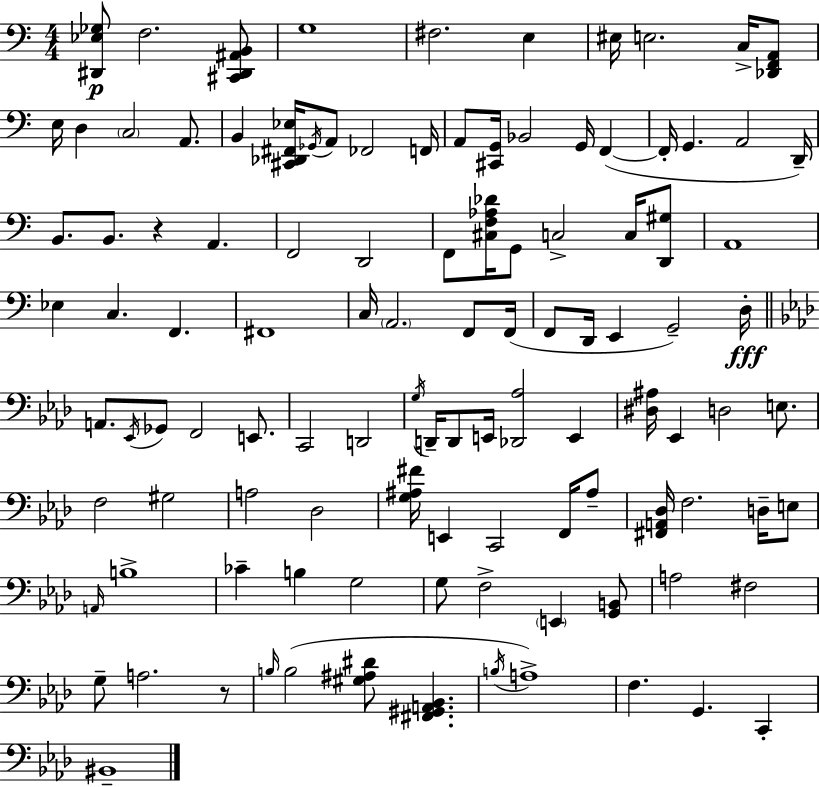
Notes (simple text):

[D#2,Eb3,Gb3]/e F3/h. [C#2,D#2,A#2,B2]/e G3/w F#3/h. E3/q E#3/s E3/h. C3/s [Db2,F2,A2]/e E3/s D3/q C3/h A2/e. B2/q [C#2,Db2,F#2,Eb3]/s {Gb2/s} A2/e Fb2/h F2/s A2/e [C#2,G2]/s Bb2/h G2/s F2/q F2/s G2/q. A2/h D2/s B2/e. B2/e. R/q A2/q. F2/h D2/h F2/e [C#3,F3,Ab3,Db4]/s G2/e C3/h C3/s [D2,G#3]/e A2/w Eb3/q C3/q. F2/q. F#2/w C3/s A2/h. F2/e F2/s F2/e D2/s E2/q G2/h D3/s A2/e. {Eb2/s} Gb2/e F2/h E2/e. C2/h D2/h {G3/s} D2/s D2/e E2/s [Db2,Ab3]/h E2/q [D#3,A#3]/s Eb2/q D3/h E3/e. F3/h G#3/h A3/h Db3/h [G3,A#3,F#4]/s E2/q C2/h F2/s A#3/e [F#2,A2,Db3]/s F3/h. D3/s E3/e {A2/s} B3/w Cb4/q B3/q G3/h G3/e F3/h E2/q [G2,B2]/e A3/h F#3/h G3/e A3/h. R/e {B3/s} B3/h [G#3,A#3,D#4]/e [F#2,G#2,A2,Bb2]/q. {B3/s} A3/w F3/q. G2/q. C2/q B#2/w